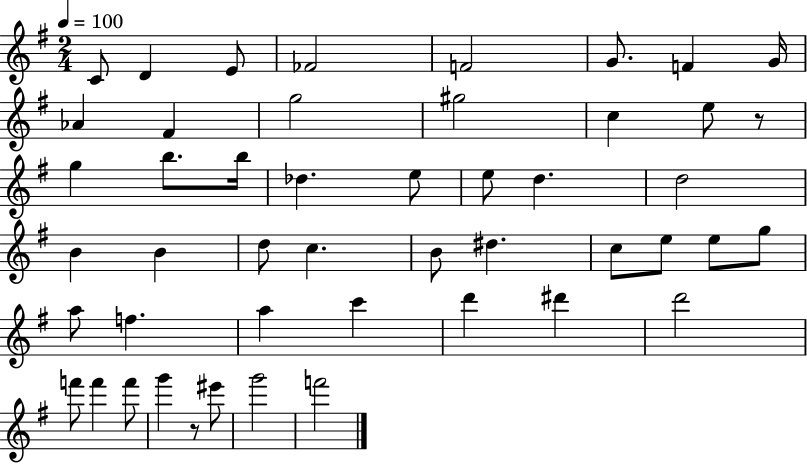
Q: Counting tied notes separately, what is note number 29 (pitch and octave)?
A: C5